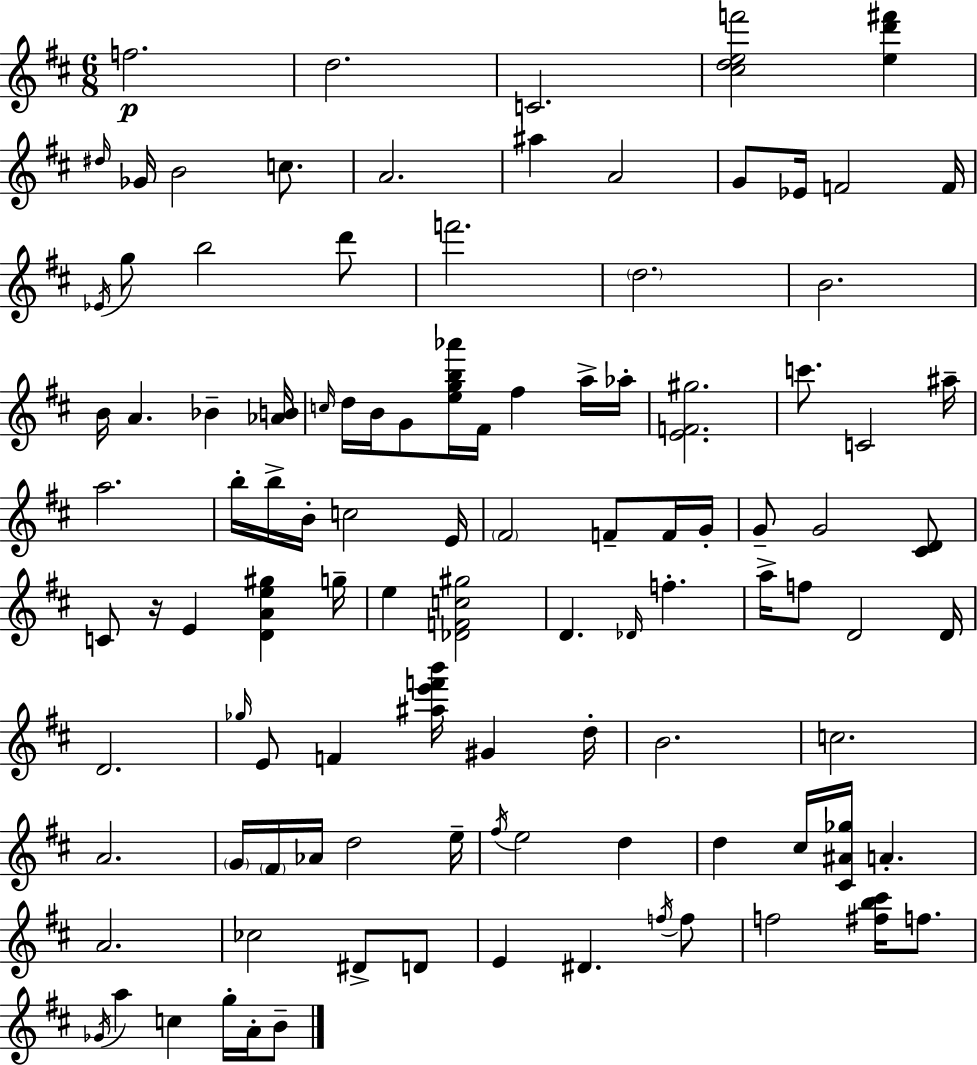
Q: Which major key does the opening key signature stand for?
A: D major